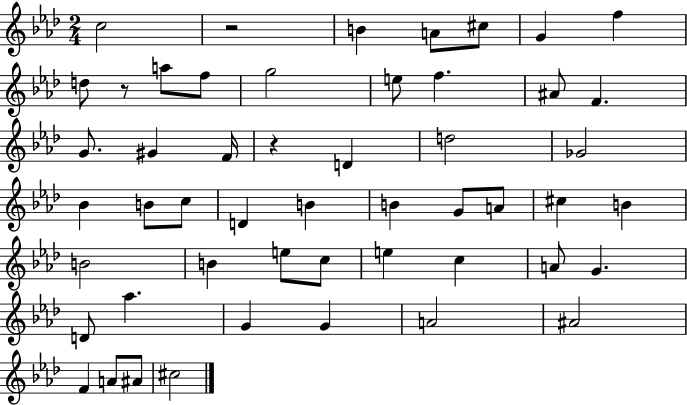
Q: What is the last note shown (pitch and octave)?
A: C#5